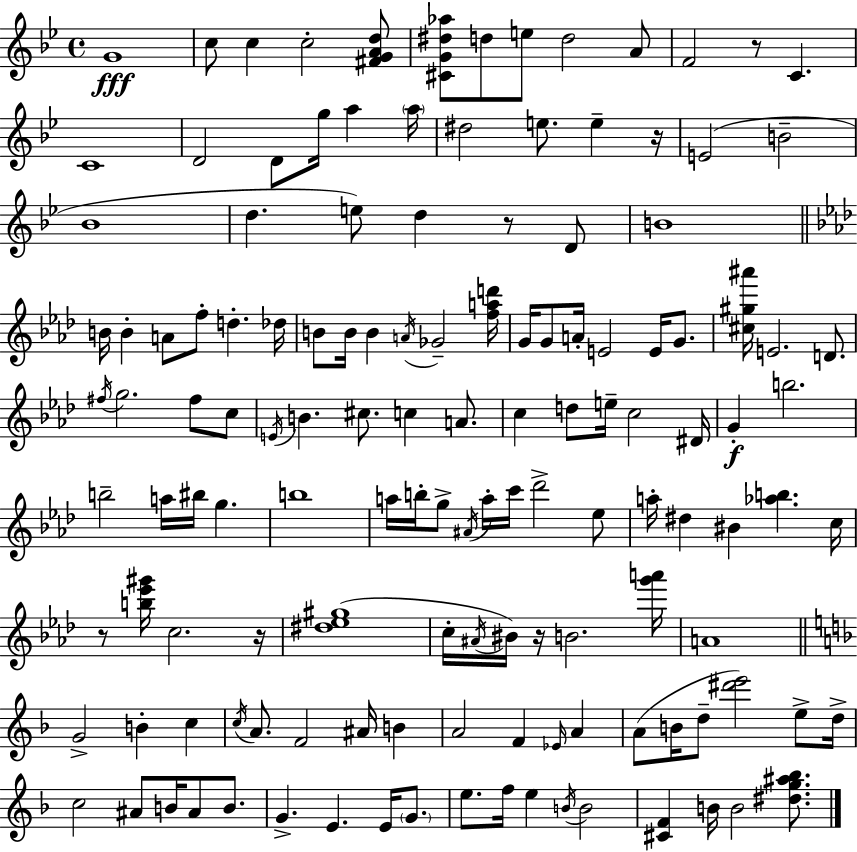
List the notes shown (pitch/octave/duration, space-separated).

G4/w C5/e C5/q C5/h [F#4,G4,A4,D5]/e [C#4,G4,D#5,Ab5]/e D5/e E5/e D5/h A4/e F4/h R/e C4/q. C4/w D4/h D4/e G5/s A5/q A5/s D#5/h E5/e. E5/q R/s E4/h B4/h Bb4/w D5/q. E5/e D5/q R/e D4/e B4/w B4/s B4/q A4/e F5/e D5/q. Db5/s B4/e B4/s B4/q {A4/s} Gb4/h [F5,A5,D6]/s G4/s G4/e A4/s E4/h E4/s G4/e. [C#5,G#5,A#6]/s E4/h. D4/e. {F#5/s} G5/h. F#5/e C5/e {E4/s} B4/q. C#5/e. C5/q A4/e. C5/q D5/e E5/s C5/h D#4/s G4/q B5/h. B5/h A5/s B#5/s G5/q. B5/w A5/s B5/s G5/e {A#4/s} A5/s C6/s Db6/h Eb5/e A5/s D#5/q B#4/q [Ab5,B5]/q. C5/s R/e [B5,Eb6,G#6]/s C5/h. R/s [D#5,Eb5,G#5]/w C5/s {A#4/s} B#4/s R/s B4/h. [G6,A6]/s A4/w G4/h B4/q C5/q {C5/s} A4/e. F4/h A#4/s B4/q A4/h F4/q {Eb4/s} A4/q A4/e B4/s D5/e [D#6,E6]/h E5/e D5/s C5/h A#4/e B4/s A#4/e B4/e. G4/q. E4/q. E4/s G4/e. E5/e. F5/s E5/q {B4/s} B4/h [C#4,F4]/q B4/s B4/h [D#5,G5,A#5,Bb5]/e.